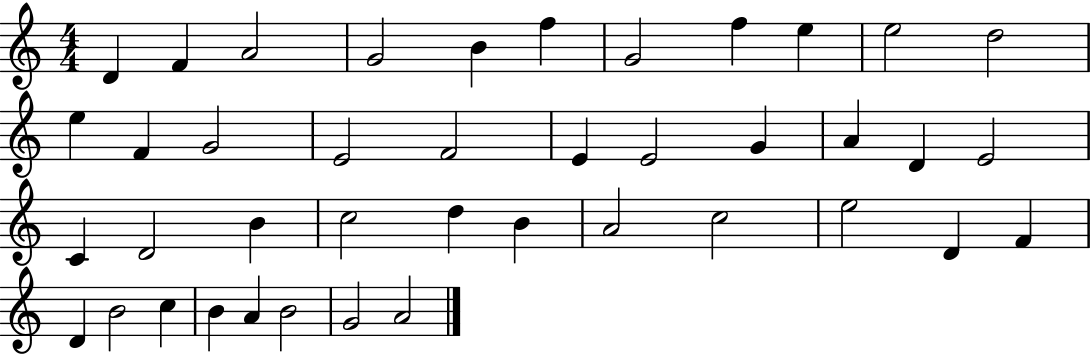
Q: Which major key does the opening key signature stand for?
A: C major